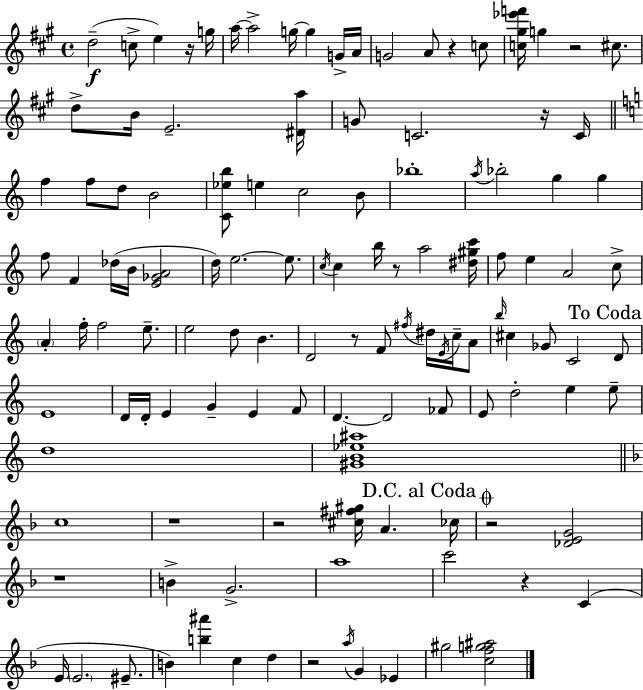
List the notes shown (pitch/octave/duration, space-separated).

D5/h C5/e E5/q R/s G5/s A5/s A5/h G5/s G5/q G4/s A4/s G4/h A4/e R/q C5/e [C5,G#5,Eb6,F6]/s G5/q R/h C#5/e. D5/e B4/s E4/h. [D#4,A5]/s G4/e C4/h. R/s C4/s F5/q F5/e D5/e B4/h [C4,Eb5,B5]/e E5/q C5/h B4/e Bb5/w {A5/s} Bb5/h G5/q G5/q F5/e F4/q Db5/s B4/s [E4,Gb4,A4]/h D5/s E5/h. E5/e. {C5/s} C5/q B5/s R/e A5/h [D#5,G#5,C6]/s F5/e E5/q A4/h C5/e A4/q F5/s F5/h E5/e. E5/h D5/e B4/q. D4/h R/e F4/e {F#5/s} D#5/s {E4/s} C5/s A4/e {B5/s} C#5/q Gb4/e C4/h D4/e E4/w D4/s D4/s E4/q G4/q E4/q F4/e D4/q. D4/h Fb4/e E4/e D5/h E5/q E5/e D5/w [G#4,B4,Eb5,A#5]/w C5/w R/w R/h [C#5,F#5,G#5]/s A4/q. Cb5/s R/h [Db4,E4,G4]/h R/w B4/q G4/h. A5/w C6/h R/q C4/q E4/s E4/h. E#4/e. B4/q [B5,A#6]/q C5/q D5/q R/h {A5/s} G4/q Eb4/q G#5/h [C5,F5,G5,A#5]/h